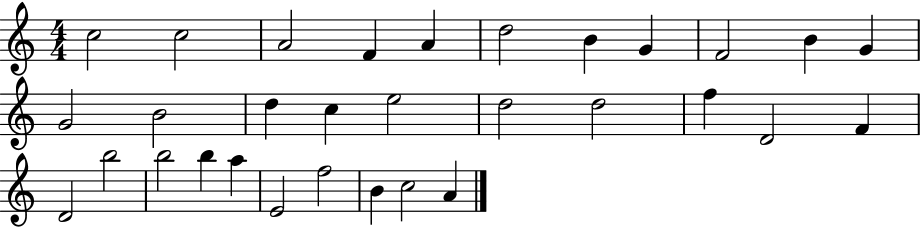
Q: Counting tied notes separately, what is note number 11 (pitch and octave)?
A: G4